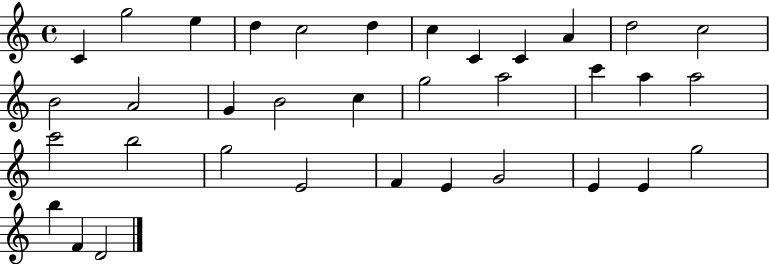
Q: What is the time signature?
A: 4/4